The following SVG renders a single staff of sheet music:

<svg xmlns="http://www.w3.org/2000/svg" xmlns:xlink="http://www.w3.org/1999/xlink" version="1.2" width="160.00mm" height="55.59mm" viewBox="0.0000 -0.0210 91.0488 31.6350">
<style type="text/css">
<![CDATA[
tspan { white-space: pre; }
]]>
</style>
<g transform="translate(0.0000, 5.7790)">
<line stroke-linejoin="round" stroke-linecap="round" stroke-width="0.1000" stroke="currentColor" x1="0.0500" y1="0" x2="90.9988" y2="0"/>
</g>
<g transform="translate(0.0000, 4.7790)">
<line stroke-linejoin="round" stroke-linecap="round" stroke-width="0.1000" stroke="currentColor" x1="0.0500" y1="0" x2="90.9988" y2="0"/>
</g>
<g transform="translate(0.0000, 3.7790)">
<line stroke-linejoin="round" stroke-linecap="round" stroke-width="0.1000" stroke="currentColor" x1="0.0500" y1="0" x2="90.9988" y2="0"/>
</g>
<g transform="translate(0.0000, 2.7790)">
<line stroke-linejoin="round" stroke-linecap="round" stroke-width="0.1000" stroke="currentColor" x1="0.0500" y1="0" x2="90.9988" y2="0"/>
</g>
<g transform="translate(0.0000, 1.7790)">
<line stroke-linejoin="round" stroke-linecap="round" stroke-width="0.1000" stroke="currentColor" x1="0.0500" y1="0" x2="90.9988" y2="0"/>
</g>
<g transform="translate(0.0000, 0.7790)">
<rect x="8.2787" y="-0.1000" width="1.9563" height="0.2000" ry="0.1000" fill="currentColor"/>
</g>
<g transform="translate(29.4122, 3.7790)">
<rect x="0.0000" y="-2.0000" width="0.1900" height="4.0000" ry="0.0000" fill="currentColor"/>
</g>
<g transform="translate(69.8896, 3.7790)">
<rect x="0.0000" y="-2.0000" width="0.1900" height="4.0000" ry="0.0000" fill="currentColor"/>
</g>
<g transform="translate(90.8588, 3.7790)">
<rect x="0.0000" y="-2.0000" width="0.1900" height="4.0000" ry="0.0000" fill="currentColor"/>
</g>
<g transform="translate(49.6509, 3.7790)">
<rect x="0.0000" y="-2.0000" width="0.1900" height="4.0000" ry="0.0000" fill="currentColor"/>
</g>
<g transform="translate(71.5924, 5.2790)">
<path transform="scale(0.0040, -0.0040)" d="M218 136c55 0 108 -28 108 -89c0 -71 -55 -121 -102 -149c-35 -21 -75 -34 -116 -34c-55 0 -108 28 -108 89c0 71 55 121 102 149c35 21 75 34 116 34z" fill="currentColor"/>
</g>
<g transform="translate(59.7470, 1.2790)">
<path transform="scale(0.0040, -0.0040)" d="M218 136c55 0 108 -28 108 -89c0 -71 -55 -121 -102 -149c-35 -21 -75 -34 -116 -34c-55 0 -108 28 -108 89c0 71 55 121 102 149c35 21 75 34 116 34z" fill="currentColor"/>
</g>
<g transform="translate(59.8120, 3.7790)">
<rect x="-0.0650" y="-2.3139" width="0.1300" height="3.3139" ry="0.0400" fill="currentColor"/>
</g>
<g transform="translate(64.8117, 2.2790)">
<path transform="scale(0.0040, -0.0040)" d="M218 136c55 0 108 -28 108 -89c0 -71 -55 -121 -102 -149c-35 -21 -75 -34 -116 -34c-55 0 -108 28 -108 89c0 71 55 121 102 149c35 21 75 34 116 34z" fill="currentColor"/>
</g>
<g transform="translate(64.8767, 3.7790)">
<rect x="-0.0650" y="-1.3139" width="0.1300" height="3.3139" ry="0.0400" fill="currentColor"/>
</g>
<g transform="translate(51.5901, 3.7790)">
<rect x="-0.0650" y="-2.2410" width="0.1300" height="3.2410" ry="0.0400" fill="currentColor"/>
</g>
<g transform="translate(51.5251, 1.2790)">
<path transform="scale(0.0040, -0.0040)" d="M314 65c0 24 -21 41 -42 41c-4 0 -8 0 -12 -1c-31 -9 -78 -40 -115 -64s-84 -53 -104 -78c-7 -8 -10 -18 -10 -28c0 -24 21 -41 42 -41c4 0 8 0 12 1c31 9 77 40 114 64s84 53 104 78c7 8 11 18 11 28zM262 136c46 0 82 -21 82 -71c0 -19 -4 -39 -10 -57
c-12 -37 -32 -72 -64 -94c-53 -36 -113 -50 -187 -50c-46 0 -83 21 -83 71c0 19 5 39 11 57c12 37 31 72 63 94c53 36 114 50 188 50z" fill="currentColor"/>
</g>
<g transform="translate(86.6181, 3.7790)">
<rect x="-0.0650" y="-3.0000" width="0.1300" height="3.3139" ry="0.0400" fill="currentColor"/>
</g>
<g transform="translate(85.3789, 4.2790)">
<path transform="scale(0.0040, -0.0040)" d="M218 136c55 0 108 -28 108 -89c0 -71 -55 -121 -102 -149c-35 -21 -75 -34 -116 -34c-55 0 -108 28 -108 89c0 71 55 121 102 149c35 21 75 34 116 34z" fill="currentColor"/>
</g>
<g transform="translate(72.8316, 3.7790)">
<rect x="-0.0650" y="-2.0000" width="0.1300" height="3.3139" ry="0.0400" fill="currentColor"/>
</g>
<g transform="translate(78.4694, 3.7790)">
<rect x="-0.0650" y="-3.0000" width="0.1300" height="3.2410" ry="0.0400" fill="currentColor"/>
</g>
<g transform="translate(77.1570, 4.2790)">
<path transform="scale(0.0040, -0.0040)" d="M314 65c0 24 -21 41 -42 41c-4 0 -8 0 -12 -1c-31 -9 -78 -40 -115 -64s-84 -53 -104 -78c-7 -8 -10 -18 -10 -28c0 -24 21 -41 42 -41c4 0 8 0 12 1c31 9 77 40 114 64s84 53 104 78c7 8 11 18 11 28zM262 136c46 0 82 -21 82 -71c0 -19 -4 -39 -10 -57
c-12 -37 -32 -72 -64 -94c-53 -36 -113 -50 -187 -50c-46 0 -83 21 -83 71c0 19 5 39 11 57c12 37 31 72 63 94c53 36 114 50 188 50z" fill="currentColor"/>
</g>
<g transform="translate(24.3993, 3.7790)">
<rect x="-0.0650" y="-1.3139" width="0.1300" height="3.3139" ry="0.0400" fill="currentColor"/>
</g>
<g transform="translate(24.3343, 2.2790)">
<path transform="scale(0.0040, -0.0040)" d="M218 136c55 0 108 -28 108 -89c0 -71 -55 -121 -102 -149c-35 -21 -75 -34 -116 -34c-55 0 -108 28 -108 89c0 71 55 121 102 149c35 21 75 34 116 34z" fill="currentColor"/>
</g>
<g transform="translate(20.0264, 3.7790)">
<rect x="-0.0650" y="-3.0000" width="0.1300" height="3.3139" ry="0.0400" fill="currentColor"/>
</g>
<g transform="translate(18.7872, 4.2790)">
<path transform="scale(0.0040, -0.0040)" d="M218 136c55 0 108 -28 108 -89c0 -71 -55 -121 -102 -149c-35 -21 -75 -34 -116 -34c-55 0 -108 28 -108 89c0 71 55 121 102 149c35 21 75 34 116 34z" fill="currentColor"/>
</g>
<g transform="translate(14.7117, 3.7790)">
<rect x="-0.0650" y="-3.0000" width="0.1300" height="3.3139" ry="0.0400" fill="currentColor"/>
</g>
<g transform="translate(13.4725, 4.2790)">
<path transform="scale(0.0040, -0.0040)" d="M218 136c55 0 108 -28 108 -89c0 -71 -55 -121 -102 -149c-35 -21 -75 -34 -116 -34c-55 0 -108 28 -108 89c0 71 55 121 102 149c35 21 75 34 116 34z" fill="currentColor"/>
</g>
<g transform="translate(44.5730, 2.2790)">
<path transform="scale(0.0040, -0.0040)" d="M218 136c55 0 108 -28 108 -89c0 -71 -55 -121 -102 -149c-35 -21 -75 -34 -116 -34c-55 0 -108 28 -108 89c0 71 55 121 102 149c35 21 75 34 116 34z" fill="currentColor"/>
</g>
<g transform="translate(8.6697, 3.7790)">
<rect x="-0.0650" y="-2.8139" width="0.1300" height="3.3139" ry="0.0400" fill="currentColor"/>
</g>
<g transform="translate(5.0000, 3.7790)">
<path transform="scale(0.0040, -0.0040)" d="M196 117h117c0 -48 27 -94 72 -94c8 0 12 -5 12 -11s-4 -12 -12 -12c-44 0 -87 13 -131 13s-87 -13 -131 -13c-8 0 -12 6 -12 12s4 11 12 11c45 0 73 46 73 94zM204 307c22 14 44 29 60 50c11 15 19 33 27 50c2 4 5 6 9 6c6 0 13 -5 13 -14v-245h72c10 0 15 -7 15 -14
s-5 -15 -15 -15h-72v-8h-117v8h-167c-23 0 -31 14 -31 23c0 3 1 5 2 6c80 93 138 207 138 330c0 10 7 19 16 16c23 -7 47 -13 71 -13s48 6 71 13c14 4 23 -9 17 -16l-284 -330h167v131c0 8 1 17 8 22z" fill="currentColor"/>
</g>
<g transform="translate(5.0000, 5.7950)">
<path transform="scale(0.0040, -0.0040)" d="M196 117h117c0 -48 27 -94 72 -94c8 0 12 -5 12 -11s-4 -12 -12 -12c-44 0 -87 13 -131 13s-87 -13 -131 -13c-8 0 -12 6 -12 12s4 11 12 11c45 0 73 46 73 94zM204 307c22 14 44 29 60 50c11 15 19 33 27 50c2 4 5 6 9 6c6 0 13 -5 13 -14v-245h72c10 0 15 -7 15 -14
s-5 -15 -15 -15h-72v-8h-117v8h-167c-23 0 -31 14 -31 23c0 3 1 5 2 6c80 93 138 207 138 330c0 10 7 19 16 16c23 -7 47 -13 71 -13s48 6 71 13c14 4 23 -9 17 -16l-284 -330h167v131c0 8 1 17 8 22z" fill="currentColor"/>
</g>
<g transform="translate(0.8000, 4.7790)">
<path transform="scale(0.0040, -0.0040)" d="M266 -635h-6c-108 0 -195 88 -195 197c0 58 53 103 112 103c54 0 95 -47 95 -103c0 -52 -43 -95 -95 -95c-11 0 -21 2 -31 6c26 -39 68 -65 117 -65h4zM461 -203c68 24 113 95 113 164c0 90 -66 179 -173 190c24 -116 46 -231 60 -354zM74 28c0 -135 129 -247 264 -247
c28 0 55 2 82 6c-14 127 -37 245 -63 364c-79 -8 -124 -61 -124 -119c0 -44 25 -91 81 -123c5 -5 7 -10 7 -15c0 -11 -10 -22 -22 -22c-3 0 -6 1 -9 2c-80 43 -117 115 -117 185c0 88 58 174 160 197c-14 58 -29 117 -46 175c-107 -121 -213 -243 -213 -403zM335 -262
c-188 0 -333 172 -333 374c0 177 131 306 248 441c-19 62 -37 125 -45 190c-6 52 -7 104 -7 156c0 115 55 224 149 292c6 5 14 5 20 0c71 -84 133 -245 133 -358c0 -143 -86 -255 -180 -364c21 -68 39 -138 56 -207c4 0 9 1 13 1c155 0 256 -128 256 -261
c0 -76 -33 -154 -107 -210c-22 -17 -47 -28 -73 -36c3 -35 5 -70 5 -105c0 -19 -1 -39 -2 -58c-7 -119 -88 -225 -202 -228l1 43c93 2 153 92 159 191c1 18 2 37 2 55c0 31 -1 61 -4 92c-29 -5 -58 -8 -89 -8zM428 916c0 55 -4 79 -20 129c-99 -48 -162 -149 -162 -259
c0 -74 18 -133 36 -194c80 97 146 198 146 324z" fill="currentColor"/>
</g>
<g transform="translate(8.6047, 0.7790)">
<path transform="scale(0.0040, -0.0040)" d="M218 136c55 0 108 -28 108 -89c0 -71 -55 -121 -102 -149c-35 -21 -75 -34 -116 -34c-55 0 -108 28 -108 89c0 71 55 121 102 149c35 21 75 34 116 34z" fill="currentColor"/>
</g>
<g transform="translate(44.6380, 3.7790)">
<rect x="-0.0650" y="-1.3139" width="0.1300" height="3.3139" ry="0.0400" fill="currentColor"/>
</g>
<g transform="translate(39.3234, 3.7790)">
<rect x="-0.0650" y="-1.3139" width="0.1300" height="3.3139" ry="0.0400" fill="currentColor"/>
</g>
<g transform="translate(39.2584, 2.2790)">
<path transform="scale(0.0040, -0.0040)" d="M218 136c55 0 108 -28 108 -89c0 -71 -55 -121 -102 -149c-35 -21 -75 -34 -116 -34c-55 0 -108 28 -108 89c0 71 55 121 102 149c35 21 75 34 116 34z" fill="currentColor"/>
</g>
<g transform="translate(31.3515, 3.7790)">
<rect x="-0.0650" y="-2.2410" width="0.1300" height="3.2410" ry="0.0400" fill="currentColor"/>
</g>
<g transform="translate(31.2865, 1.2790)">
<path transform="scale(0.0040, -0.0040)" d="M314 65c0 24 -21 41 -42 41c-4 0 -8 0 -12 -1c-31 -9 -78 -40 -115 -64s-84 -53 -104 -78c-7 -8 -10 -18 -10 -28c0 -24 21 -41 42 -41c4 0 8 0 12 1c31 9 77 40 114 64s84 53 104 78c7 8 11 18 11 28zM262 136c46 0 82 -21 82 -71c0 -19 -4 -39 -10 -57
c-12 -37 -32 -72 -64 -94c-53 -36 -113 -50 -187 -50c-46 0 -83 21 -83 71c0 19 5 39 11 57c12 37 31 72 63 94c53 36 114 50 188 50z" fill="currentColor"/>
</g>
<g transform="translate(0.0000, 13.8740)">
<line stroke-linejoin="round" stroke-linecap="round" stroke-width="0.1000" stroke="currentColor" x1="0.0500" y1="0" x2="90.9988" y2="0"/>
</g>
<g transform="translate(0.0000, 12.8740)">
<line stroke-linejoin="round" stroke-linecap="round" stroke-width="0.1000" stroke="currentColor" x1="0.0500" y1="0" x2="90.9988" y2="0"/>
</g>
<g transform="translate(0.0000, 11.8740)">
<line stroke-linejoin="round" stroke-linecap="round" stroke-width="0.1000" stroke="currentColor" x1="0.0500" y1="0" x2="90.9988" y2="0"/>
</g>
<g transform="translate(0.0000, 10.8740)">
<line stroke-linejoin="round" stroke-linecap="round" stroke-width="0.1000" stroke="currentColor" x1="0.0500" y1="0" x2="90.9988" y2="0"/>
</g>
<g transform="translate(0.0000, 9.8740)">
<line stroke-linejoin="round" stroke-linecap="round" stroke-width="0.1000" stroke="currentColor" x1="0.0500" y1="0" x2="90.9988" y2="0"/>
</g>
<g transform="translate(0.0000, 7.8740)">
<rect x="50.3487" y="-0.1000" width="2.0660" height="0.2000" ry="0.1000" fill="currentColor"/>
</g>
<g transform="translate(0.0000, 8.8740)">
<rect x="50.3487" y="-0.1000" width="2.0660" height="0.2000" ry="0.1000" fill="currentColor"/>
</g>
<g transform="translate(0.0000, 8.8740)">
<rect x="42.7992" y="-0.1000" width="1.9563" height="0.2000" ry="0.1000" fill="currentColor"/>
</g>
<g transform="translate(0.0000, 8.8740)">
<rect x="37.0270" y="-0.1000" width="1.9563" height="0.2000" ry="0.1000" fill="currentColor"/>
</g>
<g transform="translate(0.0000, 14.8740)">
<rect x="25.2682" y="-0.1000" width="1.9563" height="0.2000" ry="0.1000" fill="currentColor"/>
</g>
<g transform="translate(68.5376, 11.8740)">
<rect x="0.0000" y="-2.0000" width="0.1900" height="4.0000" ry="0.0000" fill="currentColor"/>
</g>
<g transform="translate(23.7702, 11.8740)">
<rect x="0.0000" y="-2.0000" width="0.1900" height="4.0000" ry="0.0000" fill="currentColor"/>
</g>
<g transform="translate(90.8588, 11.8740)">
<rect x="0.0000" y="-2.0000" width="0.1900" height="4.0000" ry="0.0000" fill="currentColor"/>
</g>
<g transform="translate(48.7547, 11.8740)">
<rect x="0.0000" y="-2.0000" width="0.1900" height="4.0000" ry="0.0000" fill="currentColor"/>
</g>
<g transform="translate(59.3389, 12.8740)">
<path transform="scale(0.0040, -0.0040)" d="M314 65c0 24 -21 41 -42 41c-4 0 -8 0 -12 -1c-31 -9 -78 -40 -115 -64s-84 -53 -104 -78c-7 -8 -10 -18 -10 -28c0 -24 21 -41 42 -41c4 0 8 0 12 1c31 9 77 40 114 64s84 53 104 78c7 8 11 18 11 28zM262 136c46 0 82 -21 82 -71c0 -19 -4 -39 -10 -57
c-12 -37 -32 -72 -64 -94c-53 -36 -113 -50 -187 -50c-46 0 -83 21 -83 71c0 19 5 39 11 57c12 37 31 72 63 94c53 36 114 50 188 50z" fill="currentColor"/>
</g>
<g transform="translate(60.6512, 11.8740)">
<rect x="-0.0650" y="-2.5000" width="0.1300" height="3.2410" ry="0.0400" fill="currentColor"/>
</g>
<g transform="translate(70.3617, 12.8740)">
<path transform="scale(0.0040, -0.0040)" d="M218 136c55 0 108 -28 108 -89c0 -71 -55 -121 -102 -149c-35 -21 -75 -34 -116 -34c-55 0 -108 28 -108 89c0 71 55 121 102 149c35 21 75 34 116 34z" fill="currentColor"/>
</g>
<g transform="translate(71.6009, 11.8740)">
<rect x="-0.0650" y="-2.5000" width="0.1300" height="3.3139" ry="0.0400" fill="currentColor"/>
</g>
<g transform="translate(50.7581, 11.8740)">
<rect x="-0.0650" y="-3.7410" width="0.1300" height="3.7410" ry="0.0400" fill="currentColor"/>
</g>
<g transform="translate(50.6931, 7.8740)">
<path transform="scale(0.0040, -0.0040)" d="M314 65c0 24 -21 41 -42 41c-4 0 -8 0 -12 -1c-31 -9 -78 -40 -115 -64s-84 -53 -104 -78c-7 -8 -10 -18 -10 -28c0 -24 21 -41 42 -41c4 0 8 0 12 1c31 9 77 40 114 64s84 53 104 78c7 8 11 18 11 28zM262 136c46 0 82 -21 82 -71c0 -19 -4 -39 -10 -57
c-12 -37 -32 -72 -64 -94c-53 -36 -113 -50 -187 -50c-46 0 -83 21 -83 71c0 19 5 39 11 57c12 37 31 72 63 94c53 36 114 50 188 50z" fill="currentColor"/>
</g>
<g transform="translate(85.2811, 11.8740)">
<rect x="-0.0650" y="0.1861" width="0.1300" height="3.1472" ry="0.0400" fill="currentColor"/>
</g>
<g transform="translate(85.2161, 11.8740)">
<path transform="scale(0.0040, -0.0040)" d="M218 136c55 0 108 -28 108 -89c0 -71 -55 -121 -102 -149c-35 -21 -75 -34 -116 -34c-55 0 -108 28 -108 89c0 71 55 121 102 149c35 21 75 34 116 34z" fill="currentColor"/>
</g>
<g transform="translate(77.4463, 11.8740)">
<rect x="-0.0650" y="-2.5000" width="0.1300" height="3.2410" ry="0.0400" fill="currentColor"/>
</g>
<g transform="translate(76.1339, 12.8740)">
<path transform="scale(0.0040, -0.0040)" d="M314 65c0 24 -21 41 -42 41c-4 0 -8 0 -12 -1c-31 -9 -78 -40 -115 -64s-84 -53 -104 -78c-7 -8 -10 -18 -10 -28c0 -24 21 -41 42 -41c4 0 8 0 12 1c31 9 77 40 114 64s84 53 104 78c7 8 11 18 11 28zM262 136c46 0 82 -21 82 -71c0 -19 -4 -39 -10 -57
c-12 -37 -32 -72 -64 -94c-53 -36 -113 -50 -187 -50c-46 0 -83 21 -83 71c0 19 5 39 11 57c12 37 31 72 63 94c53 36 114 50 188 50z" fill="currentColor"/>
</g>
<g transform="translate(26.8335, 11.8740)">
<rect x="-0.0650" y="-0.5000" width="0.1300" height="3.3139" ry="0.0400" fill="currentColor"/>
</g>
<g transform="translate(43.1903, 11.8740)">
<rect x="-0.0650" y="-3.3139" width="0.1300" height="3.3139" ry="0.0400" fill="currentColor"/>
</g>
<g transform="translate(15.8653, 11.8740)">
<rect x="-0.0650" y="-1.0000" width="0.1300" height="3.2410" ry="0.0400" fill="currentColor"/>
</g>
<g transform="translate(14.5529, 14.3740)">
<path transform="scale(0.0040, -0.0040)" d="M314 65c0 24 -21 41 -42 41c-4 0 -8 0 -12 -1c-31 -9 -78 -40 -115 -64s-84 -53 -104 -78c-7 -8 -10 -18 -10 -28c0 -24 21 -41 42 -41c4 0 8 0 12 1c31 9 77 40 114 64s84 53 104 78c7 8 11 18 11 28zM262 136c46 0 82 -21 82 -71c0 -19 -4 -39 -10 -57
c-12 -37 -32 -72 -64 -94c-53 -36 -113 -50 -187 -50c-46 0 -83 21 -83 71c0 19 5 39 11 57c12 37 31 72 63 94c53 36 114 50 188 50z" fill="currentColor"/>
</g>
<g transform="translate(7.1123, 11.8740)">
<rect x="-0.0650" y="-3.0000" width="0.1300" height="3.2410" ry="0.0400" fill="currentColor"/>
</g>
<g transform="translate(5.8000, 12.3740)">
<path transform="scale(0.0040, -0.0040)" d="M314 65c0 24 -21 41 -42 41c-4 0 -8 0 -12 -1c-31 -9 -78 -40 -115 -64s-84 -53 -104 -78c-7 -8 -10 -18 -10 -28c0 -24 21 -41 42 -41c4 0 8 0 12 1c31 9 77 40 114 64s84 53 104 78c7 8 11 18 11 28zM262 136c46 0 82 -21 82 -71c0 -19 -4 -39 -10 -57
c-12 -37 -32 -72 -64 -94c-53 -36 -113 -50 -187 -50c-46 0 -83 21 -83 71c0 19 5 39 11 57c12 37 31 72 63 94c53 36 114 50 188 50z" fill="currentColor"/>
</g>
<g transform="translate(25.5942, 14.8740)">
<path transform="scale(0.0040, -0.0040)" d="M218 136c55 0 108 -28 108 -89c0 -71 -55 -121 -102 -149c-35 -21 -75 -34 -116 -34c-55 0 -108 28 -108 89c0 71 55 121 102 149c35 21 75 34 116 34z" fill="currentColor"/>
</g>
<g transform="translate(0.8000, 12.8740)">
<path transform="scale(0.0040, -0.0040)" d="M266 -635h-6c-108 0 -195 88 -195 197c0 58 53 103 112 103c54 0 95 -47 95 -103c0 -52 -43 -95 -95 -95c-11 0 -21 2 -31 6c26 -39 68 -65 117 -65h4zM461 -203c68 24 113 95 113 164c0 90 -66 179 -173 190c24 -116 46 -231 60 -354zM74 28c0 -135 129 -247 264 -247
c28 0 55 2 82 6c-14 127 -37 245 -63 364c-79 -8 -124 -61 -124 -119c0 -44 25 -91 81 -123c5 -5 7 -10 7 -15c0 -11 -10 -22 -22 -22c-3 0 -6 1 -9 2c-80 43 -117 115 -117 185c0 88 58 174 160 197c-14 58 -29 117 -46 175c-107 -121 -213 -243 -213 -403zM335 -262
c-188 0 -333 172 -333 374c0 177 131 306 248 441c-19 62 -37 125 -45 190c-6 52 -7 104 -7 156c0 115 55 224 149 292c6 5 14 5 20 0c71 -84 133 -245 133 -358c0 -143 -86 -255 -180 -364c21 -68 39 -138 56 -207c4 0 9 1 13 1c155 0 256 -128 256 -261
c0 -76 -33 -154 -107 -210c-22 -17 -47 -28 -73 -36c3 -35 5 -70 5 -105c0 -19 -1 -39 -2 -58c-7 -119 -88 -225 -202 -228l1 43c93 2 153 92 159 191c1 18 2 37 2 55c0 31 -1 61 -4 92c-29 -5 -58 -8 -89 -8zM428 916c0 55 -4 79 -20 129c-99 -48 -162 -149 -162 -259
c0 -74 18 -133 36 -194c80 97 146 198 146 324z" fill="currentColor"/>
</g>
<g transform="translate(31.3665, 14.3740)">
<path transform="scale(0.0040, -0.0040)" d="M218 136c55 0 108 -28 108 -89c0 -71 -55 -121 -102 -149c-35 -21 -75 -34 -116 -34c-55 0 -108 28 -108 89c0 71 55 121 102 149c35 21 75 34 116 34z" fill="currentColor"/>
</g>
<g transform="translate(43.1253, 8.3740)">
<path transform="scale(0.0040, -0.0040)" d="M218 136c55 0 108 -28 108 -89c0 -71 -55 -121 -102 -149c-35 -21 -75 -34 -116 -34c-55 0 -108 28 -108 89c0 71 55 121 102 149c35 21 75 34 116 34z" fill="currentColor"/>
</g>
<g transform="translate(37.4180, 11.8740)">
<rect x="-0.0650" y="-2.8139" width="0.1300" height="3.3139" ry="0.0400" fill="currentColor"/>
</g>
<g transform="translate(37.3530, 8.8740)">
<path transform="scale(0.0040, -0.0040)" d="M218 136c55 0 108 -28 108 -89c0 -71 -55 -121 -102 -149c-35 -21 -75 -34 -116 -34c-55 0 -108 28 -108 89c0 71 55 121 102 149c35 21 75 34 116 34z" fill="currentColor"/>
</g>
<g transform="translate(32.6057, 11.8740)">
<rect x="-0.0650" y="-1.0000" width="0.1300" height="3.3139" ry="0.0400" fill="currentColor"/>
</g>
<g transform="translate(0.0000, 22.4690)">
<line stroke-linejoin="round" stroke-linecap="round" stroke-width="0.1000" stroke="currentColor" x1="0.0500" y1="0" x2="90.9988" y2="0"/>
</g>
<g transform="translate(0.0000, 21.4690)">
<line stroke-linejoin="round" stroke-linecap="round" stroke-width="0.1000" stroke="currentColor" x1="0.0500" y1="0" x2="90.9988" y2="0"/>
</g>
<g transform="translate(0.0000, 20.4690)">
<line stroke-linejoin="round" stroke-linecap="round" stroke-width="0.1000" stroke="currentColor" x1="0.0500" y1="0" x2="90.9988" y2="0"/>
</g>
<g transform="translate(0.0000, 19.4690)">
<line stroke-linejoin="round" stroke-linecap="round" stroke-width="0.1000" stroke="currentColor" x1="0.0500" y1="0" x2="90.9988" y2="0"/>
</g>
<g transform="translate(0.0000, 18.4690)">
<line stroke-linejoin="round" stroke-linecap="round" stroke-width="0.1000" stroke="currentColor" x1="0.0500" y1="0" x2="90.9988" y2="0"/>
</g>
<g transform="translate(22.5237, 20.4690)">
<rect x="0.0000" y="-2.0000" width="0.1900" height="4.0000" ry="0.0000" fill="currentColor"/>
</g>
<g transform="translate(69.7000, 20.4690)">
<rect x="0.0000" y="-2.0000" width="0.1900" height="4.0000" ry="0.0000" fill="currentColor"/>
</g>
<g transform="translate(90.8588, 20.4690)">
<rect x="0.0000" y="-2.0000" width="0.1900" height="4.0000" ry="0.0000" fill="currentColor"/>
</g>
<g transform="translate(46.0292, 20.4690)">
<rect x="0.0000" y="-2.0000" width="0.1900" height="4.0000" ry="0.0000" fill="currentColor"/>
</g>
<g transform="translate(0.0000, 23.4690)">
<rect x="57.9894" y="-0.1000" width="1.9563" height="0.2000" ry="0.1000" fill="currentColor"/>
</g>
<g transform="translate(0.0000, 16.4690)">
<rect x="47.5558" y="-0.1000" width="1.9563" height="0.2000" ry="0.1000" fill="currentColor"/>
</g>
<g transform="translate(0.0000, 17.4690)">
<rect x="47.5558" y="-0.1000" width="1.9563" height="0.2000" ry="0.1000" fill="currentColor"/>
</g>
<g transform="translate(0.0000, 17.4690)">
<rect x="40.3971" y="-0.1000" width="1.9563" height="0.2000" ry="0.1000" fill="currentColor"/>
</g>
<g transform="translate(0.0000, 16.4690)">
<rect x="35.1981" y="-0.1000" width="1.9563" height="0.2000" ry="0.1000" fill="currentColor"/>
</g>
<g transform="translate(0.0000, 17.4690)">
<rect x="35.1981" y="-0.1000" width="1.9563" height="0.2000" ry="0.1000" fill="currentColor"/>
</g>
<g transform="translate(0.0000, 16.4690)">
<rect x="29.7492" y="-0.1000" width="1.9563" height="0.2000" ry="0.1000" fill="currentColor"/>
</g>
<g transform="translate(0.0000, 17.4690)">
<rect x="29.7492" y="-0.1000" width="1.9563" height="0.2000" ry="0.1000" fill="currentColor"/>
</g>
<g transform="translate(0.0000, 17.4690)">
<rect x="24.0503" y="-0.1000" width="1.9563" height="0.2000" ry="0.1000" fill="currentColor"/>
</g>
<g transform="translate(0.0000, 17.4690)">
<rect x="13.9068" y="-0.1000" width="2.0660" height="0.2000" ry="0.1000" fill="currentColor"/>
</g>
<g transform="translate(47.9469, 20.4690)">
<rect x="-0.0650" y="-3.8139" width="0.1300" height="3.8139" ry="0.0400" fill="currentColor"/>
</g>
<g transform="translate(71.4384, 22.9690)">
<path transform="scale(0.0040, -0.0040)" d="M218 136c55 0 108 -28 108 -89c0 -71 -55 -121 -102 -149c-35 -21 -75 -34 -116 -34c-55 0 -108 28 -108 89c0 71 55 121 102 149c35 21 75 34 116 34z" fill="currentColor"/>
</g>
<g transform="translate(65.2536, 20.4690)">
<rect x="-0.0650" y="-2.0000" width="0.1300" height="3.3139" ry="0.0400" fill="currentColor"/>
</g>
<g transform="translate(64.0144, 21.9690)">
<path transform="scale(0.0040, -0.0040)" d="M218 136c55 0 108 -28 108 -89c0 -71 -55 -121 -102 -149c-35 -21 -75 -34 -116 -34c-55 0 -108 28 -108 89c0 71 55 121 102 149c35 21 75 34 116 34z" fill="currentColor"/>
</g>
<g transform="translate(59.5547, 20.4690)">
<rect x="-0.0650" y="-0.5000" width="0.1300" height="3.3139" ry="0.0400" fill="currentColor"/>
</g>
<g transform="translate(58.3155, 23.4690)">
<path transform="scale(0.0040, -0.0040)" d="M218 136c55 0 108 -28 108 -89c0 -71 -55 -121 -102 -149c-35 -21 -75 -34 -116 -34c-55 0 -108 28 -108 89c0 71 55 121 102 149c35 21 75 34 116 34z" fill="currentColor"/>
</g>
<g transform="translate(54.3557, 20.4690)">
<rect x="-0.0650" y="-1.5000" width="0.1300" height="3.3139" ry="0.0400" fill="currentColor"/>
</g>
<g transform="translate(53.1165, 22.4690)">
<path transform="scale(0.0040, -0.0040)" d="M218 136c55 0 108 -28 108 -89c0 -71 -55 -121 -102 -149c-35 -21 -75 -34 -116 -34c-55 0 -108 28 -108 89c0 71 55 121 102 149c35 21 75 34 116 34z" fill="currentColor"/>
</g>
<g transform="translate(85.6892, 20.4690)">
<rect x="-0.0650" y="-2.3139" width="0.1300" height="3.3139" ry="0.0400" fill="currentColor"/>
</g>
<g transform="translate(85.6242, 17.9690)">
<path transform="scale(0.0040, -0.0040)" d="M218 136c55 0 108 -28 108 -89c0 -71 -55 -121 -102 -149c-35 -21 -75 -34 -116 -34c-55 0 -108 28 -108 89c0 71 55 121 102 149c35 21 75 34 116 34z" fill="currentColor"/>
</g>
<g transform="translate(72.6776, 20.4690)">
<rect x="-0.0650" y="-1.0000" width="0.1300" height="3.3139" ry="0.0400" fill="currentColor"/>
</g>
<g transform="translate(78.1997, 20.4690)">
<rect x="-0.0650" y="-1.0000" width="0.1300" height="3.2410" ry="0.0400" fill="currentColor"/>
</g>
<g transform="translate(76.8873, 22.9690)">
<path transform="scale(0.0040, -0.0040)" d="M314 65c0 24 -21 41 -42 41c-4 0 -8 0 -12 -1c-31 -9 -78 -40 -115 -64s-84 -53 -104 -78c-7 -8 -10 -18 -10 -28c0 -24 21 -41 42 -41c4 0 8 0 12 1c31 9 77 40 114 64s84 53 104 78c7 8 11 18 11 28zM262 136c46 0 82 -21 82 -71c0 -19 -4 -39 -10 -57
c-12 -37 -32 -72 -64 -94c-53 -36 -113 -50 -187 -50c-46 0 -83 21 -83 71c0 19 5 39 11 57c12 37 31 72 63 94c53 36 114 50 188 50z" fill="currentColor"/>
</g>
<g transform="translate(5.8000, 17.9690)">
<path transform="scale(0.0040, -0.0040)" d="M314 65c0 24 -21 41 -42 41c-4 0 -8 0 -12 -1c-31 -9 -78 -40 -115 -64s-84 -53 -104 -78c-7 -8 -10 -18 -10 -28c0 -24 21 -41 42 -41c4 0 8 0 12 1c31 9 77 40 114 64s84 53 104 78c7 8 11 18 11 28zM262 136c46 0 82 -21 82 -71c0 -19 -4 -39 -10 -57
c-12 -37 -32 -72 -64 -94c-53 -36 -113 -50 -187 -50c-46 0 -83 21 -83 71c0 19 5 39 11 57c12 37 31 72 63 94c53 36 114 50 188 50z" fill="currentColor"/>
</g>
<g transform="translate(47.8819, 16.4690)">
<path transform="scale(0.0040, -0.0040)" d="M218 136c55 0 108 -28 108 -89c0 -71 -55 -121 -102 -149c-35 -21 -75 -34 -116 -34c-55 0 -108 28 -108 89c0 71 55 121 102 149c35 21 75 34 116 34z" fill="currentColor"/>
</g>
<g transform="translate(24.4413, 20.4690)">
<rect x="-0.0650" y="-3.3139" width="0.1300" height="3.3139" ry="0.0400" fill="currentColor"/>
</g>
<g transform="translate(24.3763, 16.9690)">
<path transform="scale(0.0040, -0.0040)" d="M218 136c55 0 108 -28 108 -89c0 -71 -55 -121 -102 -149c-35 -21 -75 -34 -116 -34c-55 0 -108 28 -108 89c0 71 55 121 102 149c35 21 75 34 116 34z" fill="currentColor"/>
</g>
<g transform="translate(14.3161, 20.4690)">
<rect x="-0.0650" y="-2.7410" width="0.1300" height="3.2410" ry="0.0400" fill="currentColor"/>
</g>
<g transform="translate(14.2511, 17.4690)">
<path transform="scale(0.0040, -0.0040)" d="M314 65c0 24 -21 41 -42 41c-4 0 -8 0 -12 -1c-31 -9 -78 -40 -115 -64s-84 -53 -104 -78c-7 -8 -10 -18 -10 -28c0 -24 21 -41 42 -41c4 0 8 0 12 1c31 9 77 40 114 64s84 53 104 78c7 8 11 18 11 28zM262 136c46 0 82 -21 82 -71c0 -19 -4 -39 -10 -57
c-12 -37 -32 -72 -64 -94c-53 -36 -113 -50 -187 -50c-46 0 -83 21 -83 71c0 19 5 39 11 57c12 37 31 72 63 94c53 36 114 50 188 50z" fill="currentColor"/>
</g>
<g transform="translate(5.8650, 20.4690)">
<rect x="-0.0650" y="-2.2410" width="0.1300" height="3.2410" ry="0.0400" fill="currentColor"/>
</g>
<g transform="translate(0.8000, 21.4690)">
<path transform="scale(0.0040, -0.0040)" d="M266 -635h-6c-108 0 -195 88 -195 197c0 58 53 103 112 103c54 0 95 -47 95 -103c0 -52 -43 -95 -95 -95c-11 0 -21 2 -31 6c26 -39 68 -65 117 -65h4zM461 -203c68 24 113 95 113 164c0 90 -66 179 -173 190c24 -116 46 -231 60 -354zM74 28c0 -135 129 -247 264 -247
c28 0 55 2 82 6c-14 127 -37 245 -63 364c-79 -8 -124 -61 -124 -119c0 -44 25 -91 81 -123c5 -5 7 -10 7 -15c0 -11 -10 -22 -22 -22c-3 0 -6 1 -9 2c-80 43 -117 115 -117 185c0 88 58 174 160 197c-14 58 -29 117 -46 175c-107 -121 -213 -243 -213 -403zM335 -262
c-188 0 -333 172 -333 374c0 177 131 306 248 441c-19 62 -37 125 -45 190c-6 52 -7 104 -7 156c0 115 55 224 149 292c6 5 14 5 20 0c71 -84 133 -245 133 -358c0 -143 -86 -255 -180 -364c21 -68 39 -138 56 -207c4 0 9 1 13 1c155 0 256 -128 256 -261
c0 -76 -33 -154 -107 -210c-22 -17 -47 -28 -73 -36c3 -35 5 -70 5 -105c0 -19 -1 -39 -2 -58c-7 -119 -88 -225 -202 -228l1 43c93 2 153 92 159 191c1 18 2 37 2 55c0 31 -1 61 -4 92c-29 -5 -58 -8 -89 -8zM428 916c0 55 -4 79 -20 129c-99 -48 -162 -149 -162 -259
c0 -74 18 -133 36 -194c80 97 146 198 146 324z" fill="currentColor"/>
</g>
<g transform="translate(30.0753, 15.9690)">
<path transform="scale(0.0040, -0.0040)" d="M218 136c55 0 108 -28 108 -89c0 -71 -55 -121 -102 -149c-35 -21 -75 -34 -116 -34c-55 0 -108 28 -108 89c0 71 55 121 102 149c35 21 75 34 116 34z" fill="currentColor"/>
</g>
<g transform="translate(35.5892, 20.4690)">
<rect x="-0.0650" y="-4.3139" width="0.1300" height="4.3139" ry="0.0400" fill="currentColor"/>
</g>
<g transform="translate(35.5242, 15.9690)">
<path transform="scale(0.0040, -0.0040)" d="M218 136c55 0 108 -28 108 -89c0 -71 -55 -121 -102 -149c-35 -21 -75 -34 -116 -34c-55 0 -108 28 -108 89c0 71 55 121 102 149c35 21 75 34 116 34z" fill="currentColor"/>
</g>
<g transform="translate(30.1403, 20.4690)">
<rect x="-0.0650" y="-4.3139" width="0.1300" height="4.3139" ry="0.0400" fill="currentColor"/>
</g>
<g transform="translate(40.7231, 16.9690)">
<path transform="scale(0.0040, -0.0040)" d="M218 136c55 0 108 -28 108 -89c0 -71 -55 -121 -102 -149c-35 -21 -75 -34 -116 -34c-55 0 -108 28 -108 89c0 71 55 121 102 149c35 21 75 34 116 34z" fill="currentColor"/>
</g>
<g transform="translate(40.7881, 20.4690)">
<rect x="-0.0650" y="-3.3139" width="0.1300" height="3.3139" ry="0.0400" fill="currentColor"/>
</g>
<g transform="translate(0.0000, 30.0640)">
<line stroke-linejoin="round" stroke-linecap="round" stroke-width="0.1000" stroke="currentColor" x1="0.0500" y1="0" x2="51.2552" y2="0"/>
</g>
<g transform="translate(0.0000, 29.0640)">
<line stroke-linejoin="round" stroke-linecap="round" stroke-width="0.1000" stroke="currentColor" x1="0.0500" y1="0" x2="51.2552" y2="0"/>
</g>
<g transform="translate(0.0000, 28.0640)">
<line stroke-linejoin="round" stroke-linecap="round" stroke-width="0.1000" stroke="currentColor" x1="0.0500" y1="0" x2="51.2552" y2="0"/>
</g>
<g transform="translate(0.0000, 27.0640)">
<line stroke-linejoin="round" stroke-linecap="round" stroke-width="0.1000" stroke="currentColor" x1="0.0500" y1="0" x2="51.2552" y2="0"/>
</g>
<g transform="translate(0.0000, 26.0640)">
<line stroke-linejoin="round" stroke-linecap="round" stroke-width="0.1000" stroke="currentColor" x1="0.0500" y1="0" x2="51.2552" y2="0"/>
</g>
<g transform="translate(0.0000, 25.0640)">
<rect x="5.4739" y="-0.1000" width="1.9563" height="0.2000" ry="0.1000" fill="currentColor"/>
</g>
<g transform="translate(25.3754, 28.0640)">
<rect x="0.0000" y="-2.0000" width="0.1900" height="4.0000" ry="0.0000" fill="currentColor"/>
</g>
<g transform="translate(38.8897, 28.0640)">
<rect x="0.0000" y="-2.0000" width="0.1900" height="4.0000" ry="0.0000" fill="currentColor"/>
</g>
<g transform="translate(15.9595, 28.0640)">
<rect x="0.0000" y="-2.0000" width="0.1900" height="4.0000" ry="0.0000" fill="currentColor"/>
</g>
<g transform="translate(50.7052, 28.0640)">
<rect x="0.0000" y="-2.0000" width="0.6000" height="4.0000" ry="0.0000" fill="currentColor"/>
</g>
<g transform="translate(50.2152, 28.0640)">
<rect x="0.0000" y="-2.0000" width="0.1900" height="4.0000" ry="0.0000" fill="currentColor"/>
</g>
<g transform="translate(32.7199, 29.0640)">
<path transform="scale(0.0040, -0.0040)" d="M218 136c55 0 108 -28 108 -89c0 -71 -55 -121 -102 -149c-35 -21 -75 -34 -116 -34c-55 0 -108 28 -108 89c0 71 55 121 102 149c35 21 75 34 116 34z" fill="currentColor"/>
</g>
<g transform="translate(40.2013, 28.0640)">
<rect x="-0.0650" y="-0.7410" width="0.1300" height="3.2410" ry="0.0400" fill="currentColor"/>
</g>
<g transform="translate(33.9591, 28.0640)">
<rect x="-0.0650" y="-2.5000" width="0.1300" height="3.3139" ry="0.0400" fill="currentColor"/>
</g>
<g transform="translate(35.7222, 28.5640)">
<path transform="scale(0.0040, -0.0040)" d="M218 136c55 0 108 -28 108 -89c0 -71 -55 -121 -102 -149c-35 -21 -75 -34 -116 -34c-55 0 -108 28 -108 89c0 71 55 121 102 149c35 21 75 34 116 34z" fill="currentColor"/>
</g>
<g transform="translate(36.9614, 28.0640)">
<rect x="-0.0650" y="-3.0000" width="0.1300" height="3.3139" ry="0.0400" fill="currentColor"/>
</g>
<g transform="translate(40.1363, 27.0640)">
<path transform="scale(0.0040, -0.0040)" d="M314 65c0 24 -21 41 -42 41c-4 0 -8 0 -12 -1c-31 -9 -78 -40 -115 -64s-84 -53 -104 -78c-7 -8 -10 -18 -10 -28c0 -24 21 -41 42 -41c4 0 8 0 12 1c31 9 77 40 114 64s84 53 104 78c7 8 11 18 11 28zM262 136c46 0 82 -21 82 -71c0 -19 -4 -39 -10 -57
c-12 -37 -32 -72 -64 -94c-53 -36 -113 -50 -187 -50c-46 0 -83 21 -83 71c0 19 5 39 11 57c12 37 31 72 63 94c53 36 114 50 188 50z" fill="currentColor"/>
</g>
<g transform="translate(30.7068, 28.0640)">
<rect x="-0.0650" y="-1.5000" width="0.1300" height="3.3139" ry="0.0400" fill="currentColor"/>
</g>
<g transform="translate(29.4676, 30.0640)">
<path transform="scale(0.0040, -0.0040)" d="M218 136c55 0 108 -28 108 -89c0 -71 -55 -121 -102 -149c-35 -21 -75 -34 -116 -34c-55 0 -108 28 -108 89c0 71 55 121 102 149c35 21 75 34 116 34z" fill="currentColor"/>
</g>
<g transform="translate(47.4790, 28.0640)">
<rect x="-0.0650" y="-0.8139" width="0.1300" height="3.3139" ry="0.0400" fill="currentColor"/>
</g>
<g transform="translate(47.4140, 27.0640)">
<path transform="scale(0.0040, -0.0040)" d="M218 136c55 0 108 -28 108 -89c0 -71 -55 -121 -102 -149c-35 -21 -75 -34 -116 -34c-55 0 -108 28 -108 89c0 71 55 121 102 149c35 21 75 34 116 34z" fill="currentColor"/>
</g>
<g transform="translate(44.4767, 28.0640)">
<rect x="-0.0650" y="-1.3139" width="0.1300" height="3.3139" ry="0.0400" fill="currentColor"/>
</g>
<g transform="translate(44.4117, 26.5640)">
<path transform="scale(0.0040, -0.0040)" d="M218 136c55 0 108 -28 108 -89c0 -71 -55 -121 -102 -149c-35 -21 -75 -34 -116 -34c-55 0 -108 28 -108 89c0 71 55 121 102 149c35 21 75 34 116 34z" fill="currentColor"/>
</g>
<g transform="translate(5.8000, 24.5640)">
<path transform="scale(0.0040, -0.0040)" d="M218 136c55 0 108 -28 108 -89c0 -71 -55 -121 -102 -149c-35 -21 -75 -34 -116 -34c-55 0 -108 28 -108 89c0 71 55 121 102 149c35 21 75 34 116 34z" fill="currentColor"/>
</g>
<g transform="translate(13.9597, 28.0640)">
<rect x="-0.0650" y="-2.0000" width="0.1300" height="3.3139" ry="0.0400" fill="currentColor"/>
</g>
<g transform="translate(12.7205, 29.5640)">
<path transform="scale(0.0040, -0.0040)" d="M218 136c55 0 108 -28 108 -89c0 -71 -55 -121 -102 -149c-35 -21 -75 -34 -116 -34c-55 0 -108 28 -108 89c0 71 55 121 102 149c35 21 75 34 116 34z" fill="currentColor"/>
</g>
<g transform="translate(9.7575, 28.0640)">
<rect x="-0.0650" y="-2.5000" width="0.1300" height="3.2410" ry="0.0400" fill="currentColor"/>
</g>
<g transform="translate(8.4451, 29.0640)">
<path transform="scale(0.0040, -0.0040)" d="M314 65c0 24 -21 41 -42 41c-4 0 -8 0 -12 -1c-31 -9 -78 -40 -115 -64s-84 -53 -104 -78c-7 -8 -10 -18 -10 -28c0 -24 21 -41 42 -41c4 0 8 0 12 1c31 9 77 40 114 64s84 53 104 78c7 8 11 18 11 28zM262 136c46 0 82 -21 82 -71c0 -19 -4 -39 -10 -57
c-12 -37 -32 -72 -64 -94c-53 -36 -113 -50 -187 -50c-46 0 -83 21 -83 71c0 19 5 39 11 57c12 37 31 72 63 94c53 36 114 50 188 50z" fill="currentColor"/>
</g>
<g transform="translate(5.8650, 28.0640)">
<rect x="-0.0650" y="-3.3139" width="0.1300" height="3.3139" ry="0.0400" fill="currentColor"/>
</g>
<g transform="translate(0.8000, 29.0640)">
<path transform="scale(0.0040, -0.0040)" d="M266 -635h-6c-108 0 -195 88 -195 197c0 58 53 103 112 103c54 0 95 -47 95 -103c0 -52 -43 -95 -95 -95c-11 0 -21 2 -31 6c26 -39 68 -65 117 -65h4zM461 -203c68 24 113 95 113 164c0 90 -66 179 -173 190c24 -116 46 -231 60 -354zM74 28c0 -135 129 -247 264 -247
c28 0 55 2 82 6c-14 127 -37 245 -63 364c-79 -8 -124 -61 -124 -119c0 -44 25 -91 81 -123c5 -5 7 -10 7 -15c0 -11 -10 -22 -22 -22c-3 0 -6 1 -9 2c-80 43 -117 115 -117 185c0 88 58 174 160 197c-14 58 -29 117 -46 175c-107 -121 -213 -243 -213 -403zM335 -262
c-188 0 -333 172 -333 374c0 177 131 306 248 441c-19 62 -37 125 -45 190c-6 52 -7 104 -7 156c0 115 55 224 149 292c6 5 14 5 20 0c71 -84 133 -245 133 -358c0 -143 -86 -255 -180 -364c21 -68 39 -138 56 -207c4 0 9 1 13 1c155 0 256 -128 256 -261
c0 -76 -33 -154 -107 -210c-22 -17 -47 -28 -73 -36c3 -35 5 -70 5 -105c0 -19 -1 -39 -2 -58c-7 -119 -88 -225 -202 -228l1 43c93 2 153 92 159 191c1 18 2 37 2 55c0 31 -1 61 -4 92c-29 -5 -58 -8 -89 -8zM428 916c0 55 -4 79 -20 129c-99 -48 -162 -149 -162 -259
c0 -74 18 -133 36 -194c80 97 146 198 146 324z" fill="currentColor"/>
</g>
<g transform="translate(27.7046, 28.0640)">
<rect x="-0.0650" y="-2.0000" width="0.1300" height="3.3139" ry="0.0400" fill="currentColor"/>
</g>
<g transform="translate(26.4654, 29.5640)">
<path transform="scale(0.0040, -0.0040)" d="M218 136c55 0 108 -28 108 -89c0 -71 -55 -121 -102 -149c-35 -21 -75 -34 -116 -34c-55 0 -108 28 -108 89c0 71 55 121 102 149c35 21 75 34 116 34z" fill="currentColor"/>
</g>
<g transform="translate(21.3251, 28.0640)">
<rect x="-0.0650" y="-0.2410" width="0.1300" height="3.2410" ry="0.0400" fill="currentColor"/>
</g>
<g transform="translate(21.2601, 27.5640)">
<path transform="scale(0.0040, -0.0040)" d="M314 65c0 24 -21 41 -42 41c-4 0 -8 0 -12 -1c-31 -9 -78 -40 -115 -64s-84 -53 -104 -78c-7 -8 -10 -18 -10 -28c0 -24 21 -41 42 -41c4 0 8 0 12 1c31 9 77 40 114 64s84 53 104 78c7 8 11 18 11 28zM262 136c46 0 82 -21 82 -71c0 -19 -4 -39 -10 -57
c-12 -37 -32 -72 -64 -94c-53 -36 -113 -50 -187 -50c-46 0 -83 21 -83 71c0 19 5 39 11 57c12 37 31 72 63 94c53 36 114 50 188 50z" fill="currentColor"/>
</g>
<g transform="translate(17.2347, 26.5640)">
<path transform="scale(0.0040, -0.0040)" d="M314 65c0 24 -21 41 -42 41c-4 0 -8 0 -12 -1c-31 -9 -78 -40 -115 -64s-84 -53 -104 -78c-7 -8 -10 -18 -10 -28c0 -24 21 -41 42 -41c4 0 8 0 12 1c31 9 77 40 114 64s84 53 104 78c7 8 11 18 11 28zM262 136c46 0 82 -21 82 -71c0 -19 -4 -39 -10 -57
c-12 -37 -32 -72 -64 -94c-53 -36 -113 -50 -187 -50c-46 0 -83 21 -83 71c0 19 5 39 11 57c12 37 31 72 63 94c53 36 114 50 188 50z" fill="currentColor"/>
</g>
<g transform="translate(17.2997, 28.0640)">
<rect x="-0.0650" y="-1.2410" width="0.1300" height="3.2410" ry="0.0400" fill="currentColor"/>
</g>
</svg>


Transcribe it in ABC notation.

X:1
T:
M:4/4
L:1/8
K:C
a2 A2 A2 e2 | g4 e2 e2 | g4 g2 e2 | F2 A4 A2 |
A4 D4 | C2 D2 a2 b2 | c'4 G4 | G2 G4 B2 |
g4 a4 | b2 d'2 d'2 b2 | c'2 E2 C2 F2 | D2 D4 g2 |
b2 G4 F2 | e4 c4 | F2 E2 G2 A2 | d4 e2 d2 |]